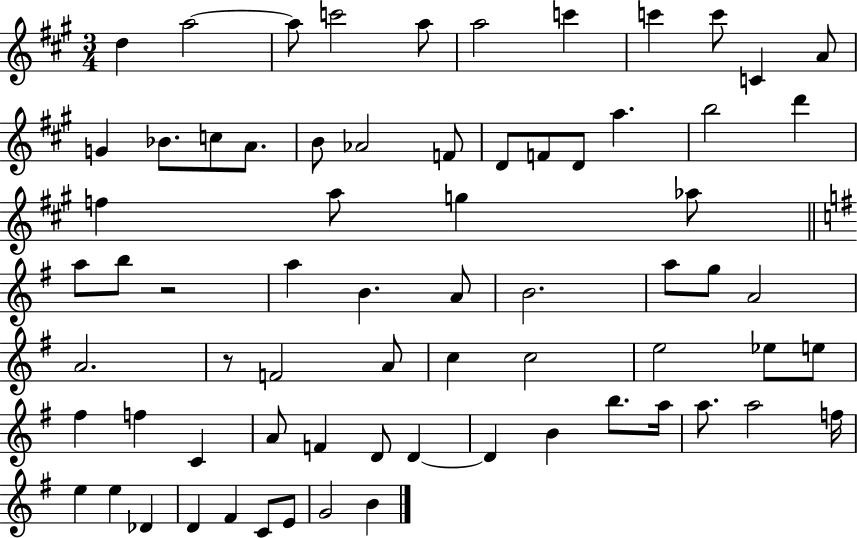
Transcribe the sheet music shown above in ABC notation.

X:1
T:
M:3/4
L:1/8
K:A
d2 a4- | a =c'4 a | a4 =c'2 | =c'2 =c' =C2 A |
=G2 _B3/2 =c A3/2 | B _A4 =F | D =F D a3 | b4 d'2 |
=f2 a =g2 _a ||
K:G
a b z4 | a2 B3 A | B6 | a g A4 |
A6 | z =F4 A | c2 c4 | e4 _e =e |
f2 =f2 C2 | A =F2 D D2- | D2 B2 b3/2 a/2 | a3/2 a4 =f/2 |
e2 e2 _D2 | D2 F2 C E | G4 B2 |]